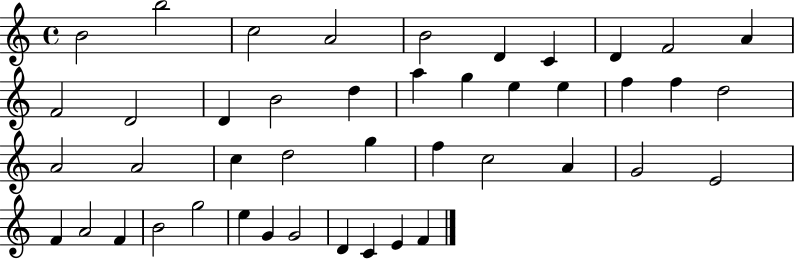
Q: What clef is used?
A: treble